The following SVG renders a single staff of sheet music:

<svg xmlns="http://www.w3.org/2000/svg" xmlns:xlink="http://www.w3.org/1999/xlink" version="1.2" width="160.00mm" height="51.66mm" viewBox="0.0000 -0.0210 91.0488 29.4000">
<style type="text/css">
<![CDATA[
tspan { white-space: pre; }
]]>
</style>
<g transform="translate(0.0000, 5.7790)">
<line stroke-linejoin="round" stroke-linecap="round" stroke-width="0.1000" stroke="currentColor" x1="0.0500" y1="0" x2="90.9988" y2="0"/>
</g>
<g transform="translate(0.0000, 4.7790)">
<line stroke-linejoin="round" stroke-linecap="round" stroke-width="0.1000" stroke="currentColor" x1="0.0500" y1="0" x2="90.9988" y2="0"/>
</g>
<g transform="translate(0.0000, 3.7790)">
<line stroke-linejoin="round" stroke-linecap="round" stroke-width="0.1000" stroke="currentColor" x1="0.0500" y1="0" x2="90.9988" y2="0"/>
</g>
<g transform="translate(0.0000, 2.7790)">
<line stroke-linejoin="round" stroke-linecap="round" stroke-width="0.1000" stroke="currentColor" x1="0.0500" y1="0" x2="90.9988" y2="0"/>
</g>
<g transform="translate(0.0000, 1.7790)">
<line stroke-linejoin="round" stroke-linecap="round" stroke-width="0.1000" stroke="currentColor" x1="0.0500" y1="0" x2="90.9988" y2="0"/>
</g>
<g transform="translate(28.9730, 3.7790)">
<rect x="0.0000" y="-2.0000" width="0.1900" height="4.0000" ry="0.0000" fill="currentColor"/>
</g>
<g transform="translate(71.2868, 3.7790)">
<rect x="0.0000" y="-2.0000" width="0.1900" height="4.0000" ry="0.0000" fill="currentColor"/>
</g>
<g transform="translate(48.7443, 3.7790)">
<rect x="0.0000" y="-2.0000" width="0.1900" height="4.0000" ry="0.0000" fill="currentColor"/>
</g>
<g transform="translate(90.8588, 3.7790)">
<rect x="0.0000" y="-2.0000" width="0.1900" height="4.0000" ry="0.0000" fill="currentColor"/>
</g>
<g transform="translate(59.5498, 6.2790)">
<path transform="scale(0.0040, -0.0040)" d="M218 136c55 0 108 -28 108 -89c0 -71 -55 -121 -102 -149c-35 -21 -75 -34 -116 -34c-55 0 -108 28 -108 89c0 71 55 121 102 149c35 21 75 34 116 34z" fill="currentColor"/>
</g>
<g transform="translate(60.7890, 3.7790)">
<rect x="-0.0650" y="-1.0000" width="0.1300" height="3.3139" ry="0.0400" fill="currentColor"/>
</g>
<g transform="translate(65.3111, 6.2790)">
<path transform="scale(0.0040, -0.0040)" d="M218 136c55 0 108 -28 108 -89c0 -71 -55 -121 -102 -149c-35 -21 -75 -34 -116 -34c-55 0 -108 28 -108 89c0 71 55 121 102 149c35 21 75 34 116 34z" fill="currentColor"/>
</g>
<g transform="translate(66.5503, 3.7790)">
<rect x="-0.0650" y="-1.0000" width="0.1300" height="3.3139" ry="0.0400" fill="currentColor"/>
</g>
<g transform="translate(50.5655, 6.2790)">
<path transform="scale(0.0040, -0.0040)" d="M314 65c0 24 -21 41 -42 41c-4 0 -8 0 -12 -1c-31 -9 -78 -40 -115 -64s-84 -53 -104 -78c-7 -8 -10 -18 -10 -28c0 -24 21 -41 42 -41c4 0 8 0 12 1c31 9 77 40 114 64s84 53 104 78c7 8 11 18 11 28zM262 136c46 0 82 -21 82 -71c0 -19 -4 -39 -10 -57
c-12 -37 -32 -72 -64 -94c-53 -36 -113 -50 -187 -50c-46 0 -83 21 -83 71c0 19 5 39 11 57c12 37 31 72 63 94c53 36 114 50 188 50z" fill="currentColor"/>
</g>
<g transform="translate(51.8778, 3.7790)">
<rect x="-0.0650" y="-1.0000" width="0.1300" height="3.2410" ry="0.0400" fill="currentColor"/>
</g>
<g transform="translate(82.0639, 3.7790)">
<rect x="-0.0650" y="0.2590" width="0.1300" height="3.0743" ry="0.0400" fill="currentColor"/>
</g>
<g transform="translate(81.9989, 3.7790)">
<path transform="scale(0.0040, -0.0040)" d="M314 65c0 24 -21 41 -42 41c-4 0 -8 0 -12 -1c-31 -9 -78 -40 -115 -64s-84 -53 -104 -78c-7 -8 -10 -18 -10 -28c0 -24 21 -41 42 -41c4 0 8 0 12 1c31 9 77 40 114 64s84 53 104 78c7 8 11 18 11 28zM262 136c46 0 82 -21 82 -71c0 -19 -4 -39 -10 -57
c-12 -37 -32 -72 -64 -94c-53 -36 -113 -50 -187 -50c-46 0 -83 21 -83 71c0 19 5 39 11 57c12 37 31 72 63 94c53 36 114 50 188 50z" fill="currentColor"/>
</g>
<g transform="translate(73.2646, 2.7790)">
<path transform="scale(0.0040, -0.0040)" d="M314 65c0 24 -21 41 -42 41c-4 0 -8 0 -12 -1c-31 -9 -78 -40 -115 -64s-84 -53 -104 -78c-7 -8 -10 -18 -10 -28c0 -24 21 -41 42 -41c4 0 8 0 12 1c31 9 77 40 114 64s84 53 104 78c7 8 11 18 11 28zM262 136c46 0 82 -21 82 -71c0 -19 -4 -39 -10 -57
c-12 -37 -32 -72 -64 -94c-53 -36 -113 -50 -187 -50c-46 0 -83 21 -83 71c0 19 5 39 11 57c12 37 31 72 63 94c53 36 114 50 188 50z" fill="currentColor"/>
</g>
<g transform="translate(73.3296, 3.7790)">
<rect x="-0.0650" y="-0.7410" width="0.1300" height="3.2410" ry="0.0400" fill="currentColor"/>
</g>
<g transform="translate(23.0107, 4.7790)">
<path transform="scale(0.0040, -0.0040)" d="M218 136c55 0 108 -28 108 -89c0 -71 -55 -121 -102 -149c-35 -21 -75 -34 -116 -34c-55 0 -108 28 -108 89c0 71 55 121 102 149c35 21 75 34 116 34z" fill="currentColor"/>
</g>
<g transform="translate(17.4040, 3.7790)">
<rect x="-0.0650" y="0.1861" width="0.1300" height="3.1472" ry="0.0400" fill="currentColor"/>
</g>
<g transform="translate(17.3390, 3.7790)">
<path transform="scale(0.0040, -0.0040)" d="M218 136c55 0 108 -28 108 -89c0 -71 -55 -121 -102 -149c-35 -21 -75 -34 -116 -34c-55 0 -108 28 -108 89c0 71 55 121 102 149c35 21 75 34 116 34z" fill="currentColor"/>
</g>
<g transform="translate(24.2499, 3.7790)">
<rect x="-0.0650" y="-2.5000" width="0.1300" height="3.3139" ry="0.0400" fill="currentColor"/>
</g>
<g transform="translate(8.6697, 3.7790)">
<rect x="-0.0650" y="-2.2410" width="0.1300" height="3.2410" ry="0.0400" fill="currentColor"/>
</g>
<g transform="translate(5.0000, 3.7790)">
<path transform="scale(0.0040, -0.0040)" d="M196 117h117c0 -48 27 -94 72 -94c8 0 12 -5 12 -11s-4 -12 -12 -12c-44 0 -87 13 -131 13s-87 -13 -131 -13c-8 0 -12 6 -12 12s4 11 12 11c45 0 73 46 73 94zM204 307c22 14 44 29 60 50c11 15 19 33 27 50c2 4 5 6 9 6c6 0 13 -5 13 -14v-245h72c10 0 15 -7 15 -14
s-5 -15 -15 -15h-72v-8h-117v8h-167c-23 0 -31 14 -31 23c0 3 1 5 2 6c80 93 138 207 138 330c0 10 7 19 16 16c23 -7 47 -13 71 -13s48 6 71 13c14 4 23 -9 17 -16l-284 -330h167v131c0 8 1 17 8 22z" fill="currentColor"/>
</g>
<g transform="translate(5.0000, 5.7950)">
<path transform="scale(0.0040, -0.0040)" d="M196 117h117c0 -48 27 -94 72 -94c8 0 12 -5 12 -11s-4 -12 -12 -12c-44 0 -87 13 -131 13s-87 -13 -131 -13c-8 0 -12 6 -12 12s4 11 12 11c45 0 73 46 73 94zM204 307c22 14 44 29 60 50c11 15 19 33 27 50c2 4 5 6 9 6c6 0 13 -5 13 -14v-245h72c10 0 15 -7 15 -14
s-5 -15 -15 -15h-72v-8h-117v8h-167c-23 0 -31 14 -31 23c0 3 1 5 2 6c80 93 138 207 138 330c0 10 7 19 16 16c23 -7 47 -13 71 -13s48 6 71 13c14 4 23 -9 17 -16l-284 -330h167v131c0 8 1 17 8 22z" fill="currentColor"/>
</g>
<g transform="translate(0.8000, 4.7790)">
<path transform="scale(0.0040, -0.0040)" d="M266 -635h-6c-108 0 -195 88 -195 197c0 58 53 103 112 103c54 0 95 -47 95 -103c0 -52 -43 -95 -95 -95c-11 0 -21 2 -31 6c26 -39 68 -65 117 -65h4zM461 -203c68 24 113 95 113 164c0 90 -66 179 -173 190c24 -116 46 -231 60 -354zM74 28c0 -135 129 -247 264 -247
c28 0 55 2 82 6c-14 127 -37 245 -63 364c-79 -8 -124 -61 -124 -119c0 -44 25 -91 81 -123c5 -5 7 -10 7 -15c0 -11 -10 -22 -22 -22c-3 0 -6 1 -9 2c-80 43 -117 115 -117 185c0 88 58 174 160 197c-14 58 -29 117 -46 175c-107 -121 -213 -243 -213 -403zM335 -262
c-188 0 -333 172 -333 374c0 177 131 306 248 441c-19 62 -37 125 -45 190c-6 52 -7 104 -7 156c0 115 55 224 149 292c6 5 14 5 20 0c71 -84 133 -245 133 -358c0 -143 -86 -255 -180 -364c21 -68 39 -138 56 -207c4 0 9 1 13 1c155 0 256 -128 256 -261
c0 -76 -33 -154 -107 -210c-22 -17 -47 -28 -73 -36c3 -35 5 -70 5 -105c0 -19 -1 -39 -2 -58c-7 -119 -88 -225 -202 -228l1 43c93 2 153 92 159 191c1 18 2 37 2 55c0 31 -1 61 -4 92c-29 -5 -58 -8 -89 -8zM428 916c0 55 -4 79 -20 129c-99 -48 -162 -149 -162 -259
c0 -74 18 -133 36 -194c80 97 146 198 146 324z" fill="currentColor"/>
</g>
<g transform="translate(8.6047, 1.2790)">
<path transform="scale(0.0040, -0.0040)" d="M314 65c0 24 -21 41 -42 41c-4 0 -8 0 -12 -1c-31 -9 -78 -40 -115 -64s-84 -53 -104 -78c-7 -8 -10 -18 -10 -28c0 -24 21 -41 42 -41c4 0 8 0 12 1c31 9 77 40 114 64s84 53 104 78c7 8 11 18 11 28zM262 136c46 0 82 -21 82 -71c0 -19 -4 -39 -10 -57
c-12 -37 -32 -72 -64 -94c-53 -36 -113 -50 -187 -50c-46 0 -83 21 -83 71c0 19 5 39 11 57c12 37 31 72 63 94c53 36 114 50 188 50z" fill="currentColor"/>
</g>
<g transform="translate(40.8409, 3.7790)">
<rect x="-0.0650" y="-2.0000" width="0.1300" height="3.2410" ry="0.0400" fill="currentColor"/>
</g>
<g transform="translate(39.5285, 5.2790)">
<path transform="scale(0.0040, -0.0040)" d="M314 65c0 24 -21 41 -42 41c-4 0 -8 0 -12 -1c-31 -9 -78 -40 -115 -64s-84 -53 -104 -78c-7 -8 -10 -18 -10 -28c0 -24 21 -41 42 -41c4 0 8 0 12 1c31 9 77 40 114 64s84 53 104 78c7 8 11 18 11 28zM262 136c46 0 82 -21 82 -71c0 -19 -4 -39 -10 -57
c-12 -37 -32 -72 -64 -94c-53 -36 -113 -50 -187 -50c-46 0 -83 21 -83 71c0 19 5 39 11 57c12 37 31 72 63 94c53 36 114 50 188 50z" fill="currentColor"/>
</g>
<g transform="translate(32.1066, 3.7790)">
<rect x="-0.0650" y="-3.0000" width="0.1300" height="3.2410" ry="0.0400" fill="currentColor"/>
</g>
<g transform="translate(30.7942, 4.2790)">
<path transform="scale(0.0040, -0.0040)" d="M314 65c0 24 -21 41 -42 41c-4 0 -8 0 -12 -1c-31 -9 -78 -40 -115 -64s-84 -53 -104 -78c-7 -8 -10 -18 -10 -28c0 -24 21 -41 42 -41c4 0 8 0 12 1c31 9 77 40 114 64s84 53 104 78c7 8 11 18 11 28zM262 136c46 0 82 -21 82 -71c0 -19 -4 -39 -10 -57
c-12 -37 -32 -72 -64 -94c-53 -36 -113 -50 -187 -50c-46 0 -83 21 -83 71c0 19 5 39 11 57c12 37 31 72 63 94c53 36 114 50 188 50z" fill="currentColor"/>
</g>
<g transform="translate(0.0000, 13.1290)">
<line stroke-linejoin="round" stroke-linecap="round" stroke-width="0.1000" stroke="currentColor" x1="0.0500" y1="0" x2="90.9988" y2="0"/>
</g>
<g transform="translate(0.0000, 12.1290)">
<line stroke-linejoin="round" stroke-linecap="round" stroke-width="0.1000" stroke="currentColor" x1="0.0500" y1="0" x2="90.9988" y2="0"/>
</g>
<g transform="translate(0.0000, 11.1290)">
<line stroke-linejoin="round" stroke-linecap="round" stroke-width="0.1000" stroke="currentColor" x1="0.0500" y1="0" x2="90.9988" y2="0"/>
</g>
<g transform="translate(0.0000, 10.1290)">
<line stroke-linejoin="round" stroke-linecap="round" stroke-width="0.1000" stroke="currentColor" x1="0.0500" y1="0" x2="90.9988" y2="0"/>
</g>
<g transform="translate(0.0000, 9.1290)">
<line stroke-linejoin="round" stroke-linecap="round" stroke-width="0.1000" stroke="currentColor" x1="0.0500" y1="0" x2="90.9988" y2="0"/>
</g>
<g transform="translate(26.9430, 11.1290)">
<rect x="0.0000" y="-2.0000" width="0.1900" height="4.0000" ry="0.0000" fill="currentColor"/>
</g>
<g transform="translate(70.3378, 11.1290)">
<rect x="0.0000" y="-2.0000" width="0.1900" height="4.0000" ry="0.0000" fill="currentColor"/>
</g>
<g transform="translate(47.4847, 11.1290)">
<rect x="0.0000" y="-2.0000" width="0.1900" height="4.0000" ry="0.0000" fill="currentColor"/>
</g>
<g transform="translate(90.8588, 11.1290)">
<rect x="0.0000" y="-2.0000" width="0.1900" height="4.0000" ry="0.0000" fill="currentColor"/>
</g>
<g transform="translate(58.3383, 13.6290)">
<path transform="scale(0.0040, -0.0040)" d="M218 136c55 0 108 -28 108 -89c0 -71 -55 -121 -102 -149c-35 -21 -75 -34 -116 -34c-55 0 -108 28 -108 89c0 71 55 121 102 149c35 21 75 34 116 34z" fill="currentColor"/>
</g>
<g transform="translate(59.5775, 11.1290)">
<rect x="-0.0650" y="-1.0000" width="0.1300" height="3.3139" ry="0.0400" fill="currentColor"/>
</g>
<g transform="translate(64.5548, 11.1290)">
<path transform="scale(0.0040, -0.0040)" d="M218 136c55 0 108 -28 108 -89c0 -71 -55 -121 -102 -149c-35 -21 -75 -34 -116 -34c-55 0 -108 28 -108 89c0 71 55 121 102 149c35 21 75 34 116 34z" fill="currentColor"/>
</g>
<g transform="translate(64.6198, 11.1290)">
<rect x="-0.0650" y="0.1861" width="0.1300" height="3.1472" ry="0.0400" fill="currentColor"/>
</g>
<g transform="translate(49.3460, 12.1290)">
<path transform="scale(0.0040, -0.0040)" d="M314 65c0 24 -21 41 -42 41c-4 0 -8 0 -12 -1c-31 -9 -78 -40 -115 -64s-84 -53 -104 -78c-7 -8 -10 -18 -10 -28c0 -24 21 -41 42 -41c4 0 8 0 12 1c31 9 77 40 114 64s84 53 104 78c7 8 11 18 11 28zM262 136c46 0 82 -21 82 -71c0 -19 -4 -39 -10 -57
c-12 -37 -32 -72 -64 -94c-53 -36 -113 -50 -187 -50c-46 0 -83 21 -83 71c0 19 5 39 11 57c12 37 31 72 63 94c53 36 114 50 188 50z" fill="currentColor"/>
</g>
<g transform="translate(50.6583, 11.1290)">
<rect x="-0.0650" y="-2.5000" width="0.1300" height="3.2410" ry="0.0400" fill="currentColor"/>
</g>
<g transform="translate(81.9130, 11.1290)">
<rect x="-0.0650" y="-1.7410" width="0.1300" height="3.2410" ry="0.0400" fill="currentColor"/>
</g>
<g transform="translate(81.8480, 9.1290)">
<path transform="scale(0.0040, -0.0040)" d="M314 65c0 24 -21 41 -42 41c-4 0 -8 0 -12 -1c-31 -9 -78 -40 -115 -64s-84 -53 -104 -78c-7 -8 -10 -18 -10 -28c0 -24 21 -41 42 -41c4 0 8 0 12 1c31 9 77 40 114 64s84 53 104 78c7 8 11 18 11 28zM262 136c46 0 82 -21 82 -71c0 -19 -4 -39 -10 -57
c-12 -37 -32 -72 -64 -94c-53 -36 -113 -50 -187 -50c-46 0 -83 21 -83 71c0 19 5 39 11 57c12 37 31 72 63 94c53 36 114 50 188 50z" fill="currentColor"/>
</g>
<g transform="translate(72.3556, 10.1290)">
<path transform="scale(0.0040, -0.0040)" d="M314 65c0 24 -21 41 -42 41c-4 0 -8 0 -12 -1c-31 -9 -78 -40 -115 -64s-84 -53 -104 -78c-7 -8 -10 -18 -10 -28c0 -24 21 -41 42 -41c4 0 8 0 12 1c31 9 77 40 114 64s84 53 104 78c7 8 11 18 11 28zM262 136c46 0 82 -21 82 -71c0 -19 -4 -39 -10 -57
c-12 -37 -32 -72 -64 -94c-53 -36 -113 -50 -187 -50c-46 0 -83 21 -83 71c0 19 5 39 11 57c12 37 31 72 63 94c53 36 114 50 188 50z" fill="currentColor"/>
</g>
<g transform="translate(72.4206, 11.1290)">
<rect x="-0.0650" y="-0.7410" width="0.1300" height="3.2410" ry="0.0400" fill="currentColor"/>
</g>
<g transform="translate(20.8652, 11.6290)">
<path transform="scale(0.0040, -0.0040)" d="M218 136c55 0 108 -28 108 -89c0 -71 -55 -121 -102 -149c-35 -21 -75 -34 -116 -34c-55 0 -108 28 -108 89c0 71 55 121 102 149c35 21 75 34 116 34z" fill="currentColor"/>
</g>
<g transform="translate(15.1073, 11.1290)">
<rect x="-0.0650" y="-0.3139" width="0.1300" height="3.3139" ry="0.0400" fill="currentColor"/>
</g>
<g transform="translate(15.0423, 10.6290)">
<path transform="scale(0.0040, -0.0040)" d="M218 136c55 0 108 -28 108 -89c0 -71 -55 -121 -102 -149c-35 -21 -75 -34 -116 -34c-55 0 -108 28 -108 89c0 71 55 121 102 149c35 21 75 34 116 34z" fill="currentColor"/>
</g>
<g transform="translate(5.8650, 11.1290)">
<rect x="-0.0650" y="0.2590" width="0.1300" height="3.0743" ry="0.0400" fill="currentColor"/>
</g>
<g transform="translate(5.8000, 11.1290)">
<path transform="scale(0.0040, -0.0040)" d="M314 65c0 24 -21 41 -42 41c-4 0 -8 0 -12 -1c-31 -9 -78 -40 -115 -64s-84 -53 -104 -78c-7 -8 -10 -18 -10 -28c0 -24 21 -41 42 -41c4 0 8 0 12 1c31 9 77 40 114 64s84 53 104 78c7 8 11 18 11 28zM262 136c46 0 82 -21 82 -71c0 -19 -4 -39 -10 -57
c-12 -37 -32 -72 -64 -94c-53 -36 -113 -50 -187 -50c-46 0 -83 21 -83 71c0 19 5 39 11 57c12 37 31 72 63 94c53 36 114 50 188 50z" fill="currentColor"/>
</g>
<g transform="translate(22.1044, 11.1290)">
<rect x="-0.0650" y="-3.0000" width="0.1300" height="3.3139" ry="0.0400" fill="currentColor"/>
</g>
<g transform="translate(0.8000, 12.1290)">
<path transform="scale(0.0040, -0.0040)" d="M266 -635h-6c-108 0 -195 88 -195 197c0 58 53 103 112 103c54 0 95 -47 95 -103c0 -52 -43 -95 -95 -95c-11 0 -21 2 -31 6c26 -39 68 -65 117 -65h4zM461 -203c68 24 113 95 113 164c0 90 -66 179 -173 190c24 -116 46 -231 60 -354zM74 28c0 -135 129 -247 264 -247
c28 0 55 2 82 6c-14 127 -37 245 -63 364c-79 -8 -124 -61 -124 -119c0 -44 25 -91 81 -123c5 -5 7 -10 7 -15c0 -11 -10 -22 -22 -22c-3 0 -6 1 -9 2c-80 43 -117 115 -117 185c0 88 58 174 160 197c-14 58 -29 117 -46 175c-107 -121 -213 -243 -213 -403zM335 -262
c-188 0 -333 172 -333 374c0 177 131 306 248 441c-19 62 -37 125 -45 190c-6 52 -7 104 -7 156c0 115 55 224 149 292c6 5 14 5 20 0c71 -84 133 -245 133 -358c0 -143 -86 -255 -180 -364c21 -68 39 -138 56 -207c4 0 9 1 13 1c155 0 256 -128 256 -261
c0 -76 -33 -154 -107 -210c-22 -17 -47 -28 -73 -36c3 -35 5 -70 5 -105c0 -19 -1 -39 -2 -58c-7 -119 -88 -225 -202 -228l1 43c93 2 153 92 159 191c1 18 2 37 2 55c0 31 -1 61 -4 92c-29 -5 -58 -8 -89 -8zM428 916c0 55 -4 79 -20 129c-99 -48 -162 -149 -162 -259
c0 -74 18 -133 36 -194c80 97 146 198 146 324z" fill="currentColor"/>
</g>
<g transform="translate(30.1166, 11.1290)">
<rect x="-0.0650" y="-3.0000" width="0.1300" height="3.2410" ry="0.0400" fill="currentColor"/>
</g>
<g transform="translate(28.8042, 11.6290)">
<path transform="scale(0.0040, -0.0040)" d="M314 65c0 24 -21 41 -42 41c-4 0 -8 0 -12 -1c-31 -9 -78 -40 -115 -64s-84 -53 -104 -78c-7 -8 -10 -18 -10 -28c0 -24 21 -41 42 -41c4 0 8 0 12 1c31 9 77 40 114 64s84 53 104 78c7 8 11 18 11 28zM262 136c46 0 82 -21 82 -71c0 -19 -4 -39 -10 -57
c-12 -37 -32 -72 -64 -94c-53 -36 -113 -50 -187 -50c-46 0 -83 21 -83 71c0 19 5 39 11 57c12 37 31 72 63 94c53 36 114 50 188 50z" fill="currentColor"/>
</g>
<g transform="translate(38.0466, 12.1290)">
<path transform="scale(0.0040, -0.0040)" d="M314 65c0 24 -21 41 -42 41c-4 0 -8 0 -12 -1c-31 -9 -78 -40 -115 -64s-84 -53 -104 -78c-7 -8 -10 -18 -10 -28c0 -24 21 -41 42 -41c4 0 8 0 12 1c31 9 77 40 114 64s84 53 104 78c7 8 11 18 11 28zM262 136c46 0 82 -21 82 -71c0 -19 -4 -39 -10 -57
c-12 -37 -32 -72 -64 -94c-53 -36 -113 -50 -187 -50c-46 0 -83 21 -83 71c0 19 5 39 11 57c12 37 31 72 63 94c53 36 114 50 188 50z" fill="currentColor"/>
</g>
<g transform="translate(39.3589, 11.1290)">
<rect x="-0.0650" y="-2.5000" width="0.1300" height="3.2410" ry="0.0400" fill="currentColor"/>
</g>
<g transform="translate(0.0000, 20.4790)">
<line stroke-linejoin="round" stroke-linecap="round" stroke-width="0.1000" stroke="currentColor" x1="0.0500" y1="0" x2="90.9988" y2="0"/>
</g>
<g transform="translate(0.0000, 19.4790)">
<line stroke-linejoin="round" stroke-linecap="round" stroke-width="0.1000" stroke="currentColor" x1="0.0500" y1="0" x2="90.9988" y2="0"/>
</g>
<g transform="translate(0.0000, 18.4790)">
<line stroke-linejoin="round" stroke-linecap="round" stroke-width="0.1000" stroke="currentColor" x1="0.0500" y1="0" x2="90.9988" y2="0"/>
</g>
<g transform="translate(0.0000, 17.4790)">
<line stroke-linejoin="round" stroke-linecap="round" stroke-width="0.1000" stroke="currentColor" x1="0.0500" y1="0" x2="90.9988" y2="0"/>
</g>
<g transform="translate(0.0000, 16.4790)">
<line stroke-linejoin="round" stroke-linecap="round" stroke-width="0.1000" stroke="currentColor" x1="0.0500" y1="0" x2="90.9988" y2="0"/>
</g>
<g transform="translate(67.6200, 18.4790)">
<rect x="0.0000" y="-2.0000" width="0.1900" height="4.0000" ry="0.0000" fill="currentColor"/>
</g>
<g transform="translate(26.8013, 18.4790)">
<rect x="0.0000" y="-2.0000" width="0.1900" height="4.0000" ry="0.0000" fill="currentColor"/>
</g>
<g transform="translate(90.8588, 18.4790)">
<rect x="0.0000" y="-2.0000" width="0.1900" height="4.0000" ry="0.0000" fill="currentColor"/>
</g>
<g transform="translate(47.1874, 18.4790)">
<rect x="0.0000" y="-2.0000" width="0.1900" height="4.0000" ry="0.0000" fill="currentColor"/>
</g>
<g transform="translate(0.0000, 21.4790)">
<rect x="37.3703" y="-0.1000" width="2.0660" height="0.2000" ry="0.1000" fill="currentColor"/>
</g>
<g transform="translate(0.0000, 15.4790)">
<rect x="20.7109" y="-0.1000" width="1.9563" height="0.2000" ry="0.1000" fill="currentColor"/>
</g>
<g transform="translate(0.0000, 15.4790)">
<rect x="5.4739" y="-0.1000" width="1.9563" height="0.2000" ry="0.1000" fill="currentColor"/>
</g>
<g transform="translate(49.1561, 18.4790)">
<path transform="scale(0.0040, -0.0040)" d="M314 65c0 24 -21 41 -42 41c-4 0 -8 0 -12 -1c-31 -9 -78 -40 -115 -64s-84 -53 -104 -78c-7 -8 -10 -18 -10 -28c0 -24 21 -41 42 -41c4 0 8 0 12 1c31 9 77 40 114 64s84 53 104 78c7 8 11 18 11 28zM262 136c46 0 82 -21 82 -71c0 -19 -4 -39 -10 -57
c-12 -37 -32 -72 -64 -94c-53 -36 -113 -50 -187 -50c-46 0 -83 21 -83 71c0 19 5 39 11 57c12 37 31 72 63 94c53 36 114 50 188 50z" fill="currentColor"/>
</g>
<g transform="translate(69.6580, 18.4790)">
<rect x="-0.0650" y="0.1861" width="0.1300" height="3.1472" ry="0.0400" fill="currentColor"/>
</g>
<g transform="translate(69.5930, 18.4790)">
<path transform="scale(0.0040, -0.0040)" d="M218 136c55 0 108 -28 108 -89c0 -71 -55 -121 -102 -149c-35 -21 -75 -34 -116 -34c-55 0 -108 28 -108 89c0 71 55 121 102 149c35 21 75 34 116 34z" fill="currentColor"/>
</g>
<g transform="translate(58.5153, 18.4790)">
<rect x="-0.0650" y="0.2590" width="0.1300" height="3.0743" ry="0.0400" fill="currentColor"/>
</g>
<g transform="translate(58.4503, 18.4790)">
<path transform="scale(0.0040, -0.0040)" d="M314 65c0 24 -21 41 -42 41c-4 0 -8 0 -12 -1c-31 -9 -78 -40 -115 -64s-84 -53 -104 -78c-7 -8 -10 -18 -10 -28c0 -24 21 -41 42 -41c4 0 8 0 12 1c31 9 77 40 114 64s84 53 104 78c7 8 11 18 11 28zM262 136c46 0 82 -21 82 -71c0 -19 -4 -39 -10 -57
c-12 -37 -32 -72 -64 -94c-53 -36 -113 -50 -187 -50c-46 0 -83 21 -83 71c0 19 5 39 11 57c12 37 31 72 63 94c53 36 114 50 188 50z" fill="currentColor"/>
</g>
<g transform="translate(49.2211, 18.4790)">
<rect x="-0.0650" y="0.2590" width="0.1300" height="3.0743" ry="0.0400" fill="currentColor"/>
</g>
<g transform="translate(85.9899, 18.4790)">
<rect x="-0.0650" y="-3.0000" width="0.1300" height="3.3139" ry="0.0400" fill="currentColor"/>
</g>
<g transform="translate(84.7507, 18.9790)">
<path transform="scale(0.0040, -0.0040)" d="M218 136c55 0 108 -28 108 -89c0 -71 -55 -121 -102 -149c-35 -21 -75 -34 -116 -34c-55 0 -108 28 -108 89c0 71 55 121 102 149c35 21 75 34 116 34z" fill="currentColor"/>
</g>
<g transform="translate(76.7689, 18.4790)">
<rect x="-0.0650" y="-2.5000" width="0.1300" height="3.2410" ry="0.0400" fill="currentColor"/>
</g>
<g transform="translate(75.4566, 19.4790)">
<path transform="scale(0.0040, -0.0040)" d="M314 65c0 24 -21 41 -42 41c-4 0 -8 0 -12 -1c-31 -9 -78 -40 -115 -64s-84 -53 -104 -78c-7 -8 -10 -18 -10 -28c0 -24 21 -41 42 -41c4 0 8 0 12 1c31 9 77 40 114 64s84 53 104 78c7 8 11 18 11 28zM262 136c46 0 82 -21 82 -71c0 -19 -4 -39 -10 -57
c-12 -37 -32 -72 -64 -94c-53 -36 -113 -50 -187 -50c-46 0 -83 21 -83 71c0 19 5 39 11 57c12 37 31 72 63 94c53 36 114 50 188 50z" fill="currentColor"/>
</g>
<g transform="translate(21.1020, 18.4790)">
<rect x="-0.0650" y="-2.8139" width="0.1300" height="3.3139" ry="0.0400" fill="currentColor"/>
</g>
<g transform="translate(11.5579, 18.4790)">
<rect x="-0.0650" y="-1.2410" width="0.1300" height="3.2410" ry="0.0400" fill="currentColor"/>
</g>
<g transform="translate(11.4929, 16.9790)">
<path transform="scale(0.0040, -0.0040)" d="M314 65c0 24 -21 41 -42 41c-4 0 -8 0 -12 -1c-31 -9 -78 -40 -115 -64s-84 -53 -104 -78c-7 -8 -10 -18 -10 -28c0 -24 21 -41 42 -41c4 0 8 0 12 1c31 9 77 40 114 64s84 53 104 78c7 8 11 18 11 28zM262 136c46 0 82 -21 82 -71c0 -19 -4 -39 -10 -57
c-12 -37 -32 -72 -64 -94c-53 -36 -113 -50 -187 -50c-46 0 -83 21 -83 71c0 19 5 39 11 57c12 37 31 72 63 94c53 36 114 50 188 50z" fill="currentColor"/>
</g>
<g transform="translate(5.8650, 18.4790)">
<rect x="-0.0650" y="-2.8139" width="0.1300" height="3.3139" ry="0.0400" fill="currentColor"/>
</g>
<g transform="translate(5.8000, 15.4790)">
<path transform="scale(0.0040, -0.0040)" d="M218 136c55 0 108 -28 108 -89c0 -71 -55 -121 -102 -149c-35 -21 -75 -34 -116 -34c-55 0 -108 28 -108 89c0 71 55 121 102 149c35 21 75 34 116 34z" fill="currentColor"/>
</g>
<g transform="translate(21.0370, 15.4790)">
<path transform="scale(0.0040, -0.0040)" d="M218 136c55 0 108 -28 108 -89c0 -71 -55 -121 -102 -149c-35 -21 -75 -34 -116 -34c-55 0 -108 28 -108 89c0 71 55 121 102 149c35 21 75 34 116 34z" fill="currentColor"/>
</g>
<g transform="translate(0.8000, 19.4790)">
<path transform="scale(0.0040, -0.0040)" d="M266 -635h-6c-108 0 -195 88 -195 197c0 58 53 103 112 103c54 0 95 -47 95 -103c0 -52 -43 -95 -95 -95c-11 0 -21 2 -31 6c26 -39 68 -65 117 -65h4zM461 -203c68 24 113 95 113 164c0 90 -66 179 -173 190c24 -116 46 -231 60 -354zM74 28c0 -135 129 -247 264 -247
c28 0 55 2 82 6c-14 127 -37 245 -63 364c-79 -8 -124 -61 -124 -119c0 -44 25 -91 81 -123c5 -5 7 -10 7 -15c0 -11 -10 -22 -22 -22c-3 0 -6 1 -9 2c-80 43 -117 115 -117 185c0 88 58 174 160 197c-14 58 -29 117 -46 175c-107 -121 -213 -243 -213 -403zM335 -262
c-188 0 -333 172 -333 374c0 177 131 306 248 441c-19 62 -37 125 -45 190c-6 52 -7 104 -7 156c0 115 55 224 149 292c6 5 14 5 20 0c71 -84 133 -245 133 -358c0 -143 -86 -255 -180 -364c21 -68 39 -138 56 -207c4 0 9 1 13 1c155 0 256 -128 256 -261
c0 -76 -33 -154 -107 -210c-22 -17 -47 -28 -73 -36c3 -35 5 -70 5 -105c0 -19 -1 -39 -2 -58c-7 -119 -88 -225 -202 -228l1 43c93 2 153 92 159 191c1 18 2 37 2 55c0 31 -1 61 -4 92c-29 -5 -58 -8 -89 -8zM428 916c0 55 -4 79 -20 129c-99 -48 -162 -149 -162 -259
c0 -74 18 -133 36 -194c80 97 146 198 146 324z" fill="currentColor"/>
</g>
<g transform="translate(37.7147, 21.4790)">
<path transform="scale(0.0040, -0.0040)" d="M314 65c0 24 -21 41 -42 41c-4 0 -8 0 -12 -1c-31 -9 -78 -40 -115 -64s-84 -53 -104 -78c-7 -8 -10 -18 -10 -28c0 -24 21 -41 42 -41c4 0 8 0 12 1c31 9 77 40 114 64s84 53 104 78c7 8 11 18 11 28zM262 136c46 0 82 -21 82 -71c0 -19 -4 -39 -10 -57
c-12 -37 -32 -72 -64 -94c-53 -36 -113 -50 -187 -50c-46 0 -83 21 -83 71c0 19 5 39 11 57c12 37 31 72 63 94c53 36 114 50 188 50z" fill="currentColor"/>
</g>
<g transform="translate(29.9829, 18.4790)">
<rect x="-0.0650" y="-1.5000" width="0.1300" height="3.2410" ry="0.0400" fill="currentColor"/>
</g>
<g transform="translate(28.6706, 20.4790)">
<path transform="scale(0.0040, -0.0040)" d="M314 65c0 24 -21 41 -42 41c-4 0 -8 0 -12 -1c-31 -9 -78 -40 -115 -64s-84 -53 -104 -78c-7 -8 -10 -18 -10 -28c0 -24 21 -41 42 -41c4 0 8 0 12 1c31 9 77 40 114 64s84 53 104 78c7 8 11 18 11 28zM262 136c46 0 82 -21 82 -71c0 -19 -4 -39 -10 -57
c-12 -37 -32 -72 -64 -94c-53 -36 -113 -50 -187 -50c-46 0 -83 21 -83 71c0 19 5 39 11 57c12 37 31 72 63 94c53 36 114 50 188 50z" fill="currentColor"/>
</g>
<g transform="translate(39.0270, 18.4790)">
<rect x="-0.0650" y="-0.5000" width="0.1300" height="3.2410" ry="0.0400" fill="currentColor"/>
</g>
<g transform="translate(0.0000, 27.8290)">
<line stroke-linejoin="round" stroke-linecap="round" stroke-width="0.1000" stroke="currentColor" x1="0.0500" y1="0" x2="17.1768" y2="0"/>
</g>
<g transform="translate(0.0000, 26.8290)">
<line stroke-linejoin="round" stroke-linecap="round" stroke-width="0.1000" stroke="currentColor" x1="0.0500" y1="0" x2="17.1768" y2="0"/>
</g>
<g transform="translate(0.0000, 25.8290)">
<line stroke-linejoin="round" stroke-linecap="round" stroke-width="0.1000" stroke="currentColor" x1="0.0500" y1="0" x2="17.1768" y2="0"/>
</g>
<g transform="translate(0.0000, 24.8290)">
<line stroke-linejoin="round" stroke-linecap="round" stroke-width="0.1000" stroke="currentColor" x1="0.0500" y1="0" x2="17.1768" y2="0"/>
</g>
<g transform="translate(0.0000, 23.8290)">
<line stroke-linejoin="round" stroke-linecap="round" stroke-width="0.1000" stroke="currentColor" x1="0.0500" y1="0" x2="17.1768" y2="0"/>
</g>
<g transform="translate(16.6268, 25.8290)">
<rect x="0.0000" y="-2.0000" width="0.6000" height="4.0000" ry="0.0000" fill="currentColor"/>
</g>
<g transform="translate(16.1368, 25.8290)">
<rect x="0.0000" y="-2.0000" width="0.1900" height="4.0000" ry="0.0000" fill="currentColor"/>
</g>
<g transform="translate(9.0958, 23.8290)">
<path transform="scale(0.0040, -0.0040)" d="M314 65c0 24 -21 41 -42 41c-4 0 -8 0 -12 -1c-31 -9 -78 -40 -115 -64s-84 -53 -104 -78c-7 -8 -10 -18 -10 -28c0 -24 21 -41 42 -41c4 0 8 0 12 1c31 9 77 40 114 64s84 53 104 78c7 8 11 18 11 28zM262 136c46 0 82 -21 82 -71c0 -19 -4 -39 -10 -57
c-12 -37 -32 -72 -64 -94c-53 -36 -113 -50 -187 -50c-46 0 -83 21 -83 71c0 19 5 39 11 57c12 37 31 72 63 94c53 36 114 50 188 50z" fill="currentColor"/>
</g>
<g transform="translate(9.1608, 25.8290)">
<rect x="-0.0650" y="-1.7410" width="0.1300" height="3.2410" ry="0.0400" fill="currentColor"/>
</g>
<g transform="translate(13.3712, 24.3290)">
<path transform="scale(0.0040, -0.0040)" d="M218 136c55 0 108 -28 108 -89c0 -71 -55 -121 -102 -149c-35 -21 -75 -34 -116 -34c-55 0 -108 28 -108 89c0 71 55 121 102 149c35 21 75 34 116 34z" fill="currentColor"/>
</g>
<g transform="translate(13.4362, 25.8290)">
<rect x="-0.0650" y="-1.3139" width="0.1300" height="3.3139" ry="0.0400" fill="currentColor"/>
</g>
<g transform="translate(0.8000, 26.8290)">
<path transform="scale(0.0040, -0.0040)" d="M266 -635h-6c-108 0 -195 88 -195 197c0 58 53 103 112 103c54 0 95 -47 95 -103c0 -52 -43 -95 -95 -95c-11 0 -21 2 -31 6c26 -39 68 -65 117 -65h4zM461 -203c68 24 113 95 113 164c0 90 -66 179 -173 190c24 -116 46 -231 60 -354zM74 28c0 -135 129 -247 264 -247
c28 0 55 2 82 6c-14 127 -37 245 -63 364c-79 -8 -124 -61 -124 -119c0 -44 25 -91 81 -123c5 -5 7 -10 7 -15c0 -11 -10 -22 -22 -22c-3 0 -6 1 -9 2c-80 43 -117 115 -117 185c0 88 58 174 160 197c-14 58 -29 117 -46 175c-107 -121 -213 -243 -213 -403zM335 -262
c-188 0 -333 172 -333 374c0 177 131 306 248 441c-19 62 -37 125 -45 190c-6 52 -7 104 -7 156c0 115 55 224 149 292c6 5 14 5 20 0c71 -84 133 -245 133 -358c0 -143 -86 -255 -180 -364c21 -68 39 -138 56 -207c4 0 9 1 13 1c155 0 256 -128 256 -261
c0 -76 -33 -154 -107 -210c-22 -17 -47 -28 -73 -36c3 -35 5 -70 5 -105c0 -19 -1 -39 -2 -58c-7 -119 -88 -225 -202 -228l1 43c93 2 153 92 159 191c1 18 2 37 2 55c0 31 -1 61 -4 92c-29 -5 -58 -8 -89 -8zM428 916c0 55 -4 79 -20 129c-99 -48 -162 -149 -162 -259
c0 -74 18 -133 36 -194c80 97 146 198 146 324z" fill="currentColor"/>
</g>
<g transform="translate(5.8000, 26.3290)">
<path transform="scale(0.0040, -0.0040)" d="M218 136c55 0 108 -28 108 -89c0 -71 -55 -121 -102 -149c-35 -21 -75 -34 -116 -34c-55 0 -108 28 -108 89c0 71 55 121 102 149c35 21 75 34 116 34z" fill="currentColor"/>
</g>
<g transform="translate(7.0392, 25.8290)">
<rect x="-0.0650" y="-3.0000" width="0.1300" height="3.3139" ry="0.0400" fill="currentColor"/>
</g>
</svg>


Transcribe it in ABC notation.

X:1
T:
M:4/4
L:1/8
K:C
g4 B2 G2 | A4 F4 | D4 D2 D2 | d4 B4 |
B4 c2 A2 | A4 G4 | G4 D2 B2 | d4 f4 |
a2 e4 a2 | E4 C4 | B4 B4 | B2 G4 A2 |
A2 f4 e2 |]